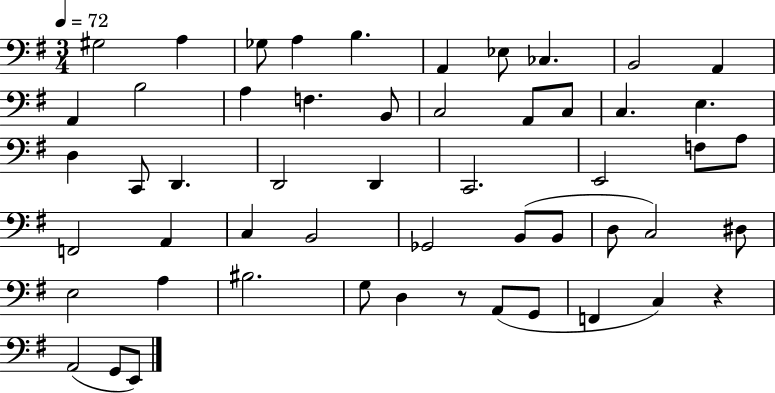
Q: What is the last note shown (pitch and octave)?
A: E2